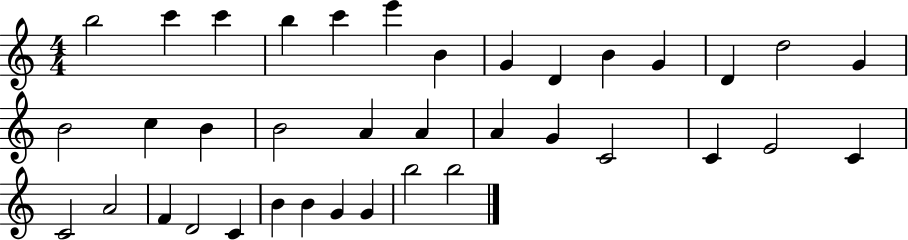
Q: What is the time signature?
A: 4/4